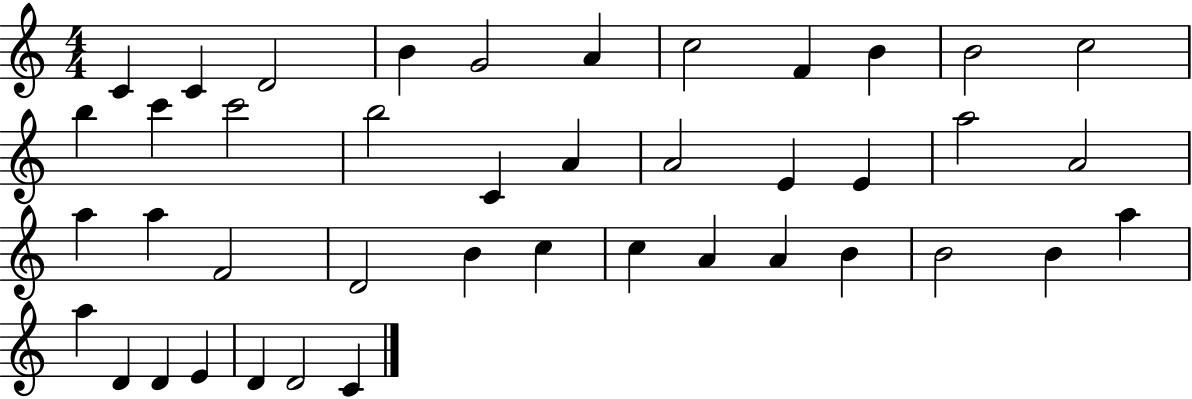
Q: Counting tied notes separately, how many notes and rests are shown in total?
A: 42